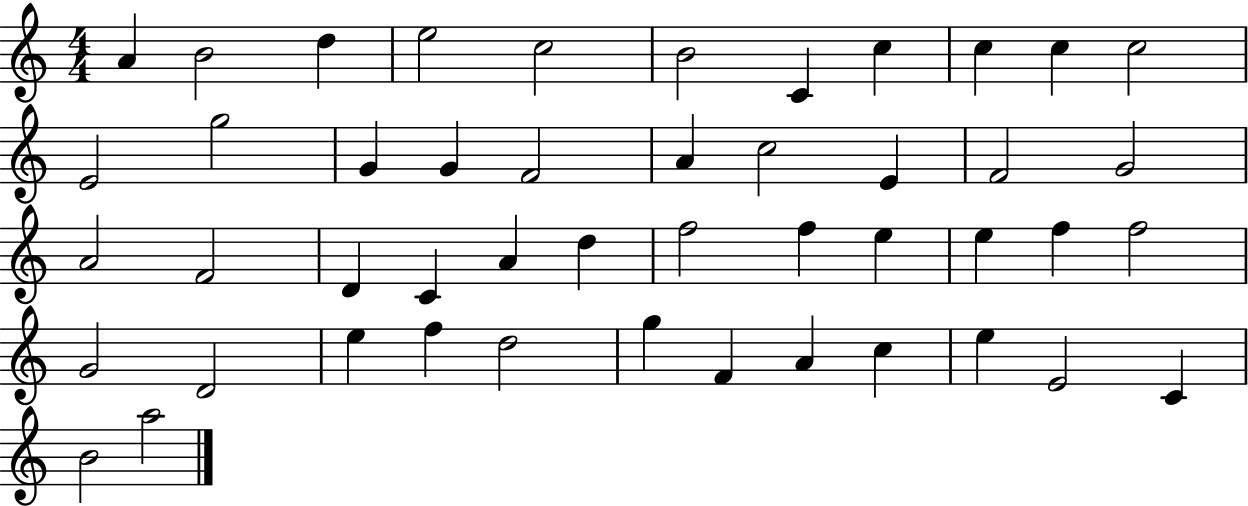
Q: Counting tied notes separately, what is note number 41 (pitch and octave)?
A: A4